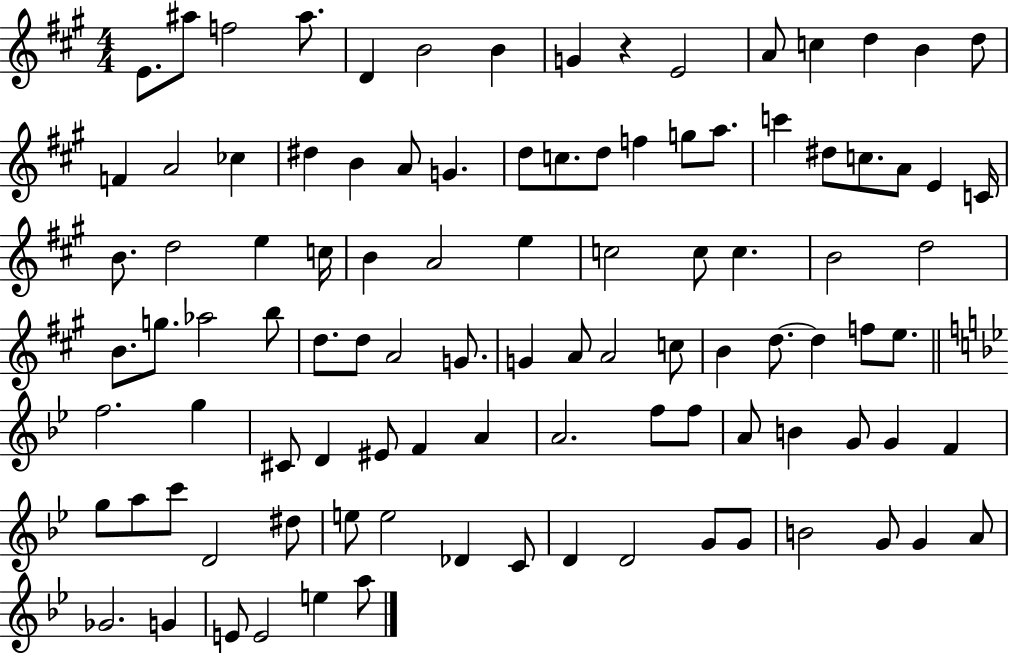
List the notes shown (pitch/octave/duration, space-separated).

E4/e. A#5/e F5/h A#5/e. D4/q B4/h B4/q G4/q R/q E4/h A4/e C5/q D5/q B4/q D5/e F4/q A4/h Cb5/q D#5/q B4/q A4/e G4/q. D5/e C5/e. D5/e F5/q G5/e A5/e. C6/q D#5/e C5/e. A4/e E4/q C4/s B4/e. D5/h E5/q C5/s B4/q A4/h E5/q C5/h C5/e C5/q. B4/h D5/h B4/e. G5/e. Ab5/h B5/e D5/e. D5/e A4/h G4/e. G4/q A4/e A4/h C5/e B4/q D5/e. D5/q F5/e E5/e. F5/h. G5/q C#4/e D4/q E#4/e F4/q A4/q A4/h. F5/e F5/e A4/e B4/q G4/e G4/q F4/q G5/e A5/e C6/e D4/h D#5/e E5/e E5/h Db4/q C4/e D4/q D4/h G4/e G4/e B4/h G4/e G4/q A4/e Gb4/h. G4/q E4/e E4/h E5/q A5/e